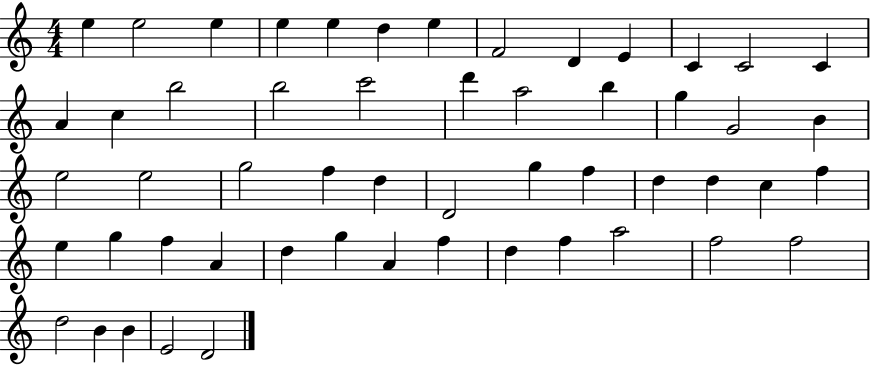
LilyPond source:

{
  \clef treble
  \numericTimeSignature
  \time 4/4
  \key c \major
  e''4 e''2 e''4 | e''4 e''4 d''4 e''4 | f'2 d'4 e'4 | c'4 c'2 c'4 | \break a'4 c''4 b''2 | b''2 c'''2 | d'''4 a''2 b''4 | g''4 g'2 b'4 | \break e''2 e''2 | g''2 f''4 d''4 | d'2 g''4 f''4 | d''4 d''4 c''4 f''4 | \break e''4 g''4 f''4 a'4 | d''4 g''4 a'4 f''4 | d''4 f''4 a''2 | f''2 f''2 | \break d''2 b'4 b'4 | e'2 d'2 | \bar "|."
}